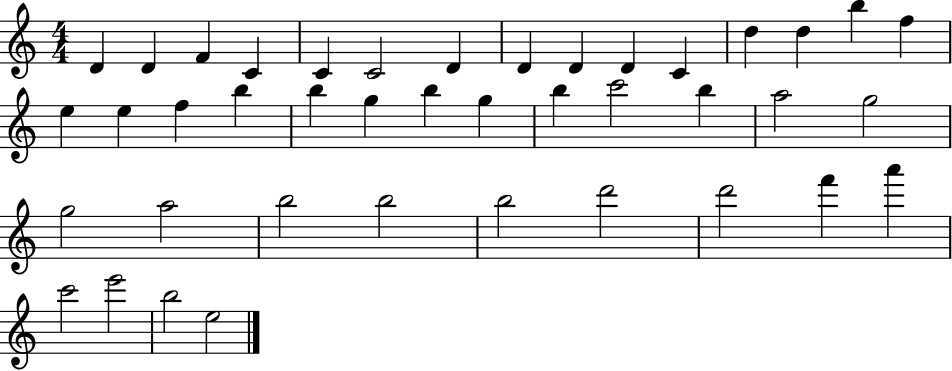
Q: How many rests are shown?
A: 0